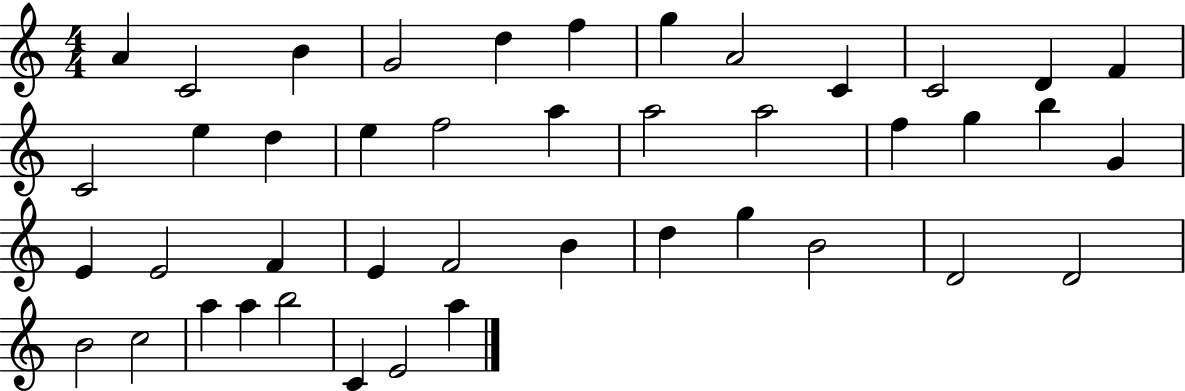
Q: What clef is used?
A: treble